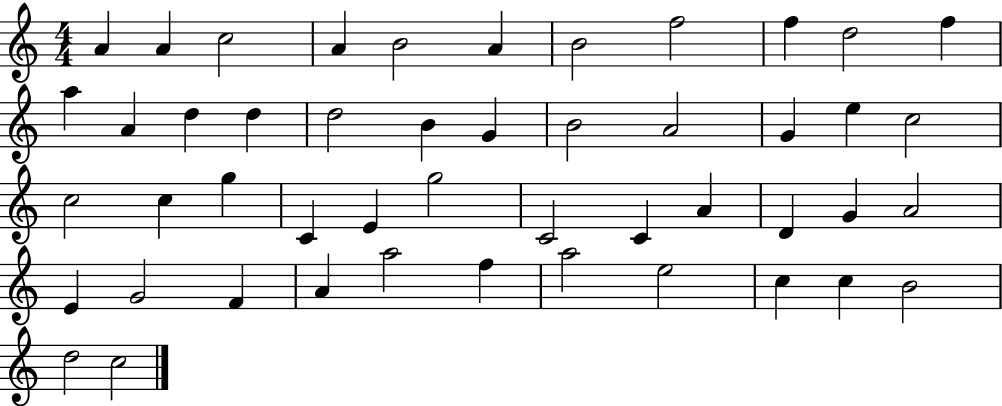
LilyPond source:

{
  \clef treble
  \numericTimeSignature
  \time 4/4
  \key c \major
  a'4 a'4 c''2 | a'4 b'2 a'4 | b'2 f''2 | f''4 d''2 f''4 | \break a''4 a'4 d''4 d''4 | d''2 b'4 g'4 | b'2 a'2 | g'4 e''4 c''2 | \break c''2 c''4 g''4 | c'4 e'4 g''2 | c'2 c'4 a'4 | d'4 g'4 a'2 | \break e'4 g'2 f'4 | a'4 a''2 f''4 | a''2 e''2 | c''4 c''4 b'2 | \break d''2 c''2 | \bar "|."
}